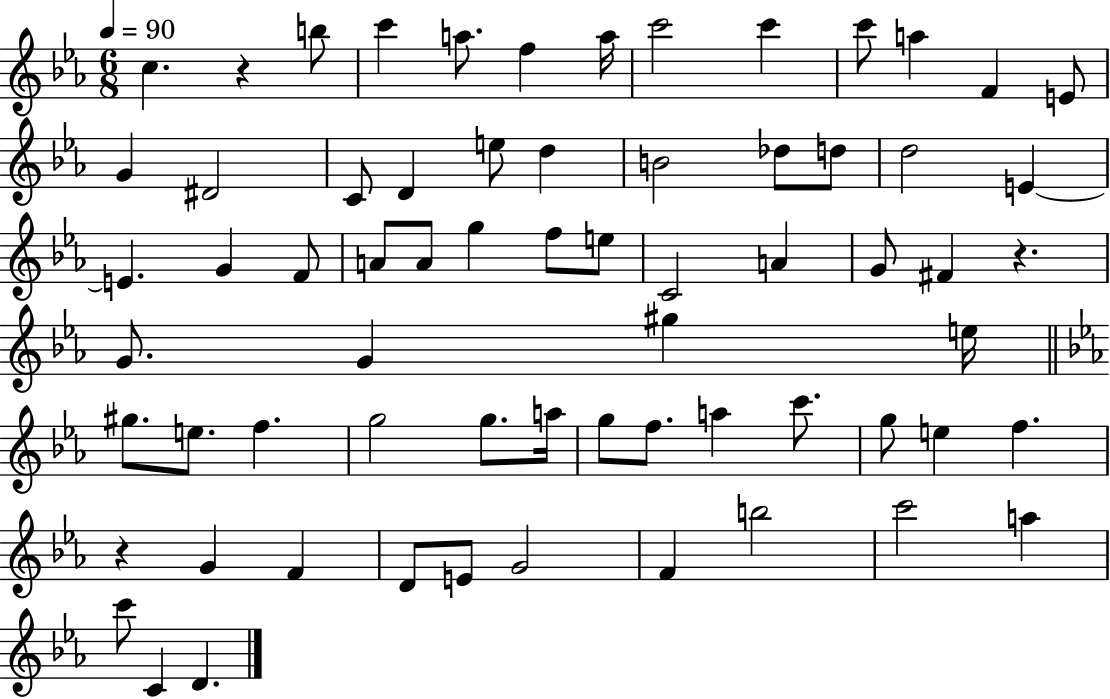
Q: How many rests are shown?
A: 3